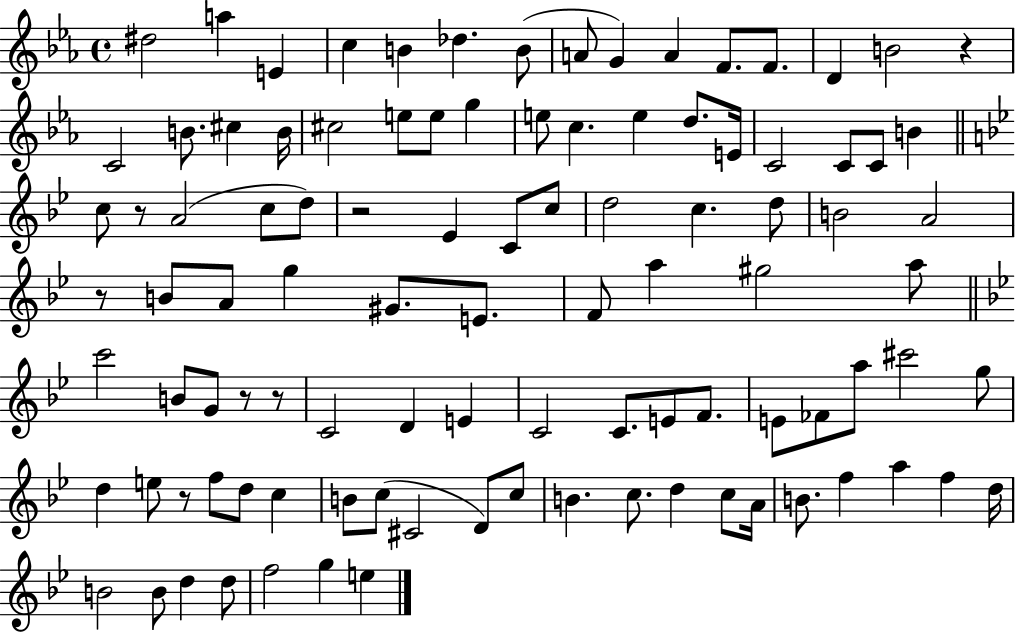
{
  \clef treble
  \time 4/4
  \defaultTimeSignature
  \key ees \major
  dis''2 a''4 e'4 | c''4 b'4 des''4. b'8( | a'8 g'4) a'4 f'8. f'8. | d'4 b'2 r4 | \break c'2 b'8. cis''4 b'16 | cis''2 e''8 e''8 g''4 | e''8 c''4. e''4 d''8. e'16 | c'2 c'8 c'8 b'4 | \break \bar "||" \break \key g \minor c''8 r8 a'2( c''8 d''8) | r2 ees'4 c'8 c''8 | d''2 c''4. d''8 | b'2 a'2 | \break r8 b'8 a'8 g''4 gis'8. e'8. | f'8 a''4 gis''2 a''8 | \bar "||" \break \key g \minor c'''2 b'8 g'8 r8 r8 | c'2 d'4 e'4 | c'2 c'8. e'8 f'8. | e'8 fes'8 a''8 cis'''2 g''8 | \break d''4 e''8 r8 f''8 d''8 c''4 | b'8 c''8( cis'2 d'8) c''8 | b'4. c''8. d''4 c''8 a'16 | b'8. f''4 a''4 f''4 d''16 | \break b'2 b'8 d''4 d''8 | f''2 g''4 e''4 | \bar "|."
}